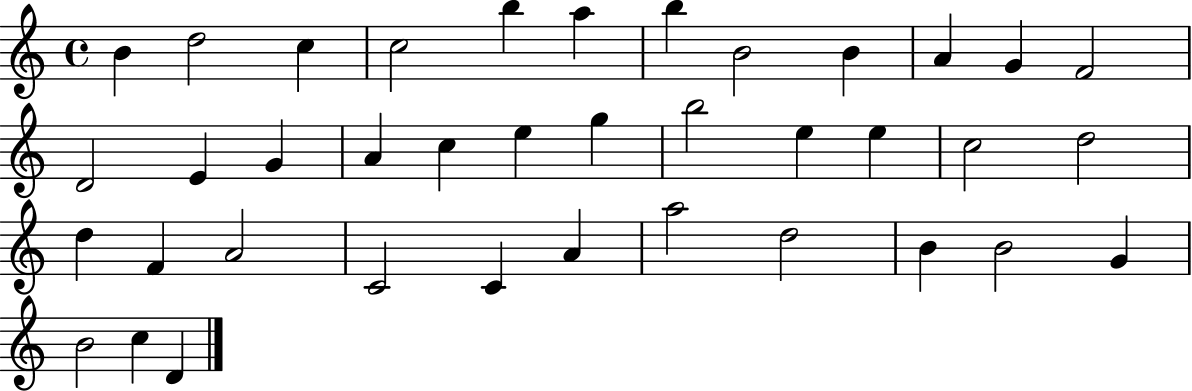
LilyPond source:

{
  \clef treble
  \time 4/4
  \defaultTimeSignature
  \key c \major
  b'4 d''2 c''4 | c''2 b''4 a''4 | b''4 b'2 b'4 | a'4 g'4 f'2 | \break d'2 e'4 g'4 | a'4 c''4 e''4 g''4 | b''2 e''4 e''4 | c''2 d''2 | \break d''4 f'4 a'2 | c'2 c'4 a'4 | a''2 d''2 | b'4 b'2 g'4 | \break b'2 c''4 d'4 | \bar "|."
}